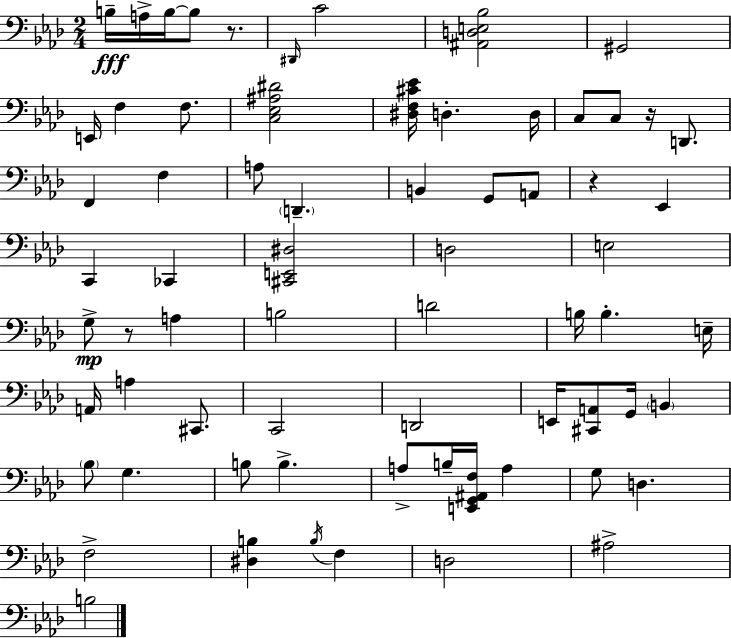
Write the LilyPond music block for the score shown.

{
  \clef bass
  \numericTimeSignature
  \time 2/4
  \key aes \major
  b16--\fff a16-> b16~ b8 r8. | \grace { dis,16 } c'2 | <ais, d e bes>2 | gis,2 | \break e,16 f4 f8. | <c ees ais dis'>2 | <dis f cis' ees'>16 d4.-. d16 | c8 c8 r16 d,8. | \break f,4 f4 | a8 \parenthesize d,4.-- | b,4 g,8 a,8 | r4 ees,4 | \break c,4 ces,4 | <cis, e, dis>2 | d2 | e2 | \break g8->\mp r8 a4 | b2 | d'2 | b16 b4.-. e16-- | \break a,16 a4 cis,8. | c,2 | d,2 | e,16 <cis, a,>8 g,16 \parenthesize b,4 | \break \parenthesize bes8 g4. | b8 b4.-> | a8-> b16-- <e, g, ais, f>16 a4 | g8 d4. | \break f2-> | <dis b>4 \acciaccatura { b16 } f4 | d2 | ais2-> | \break b2 | \bar "|."
}